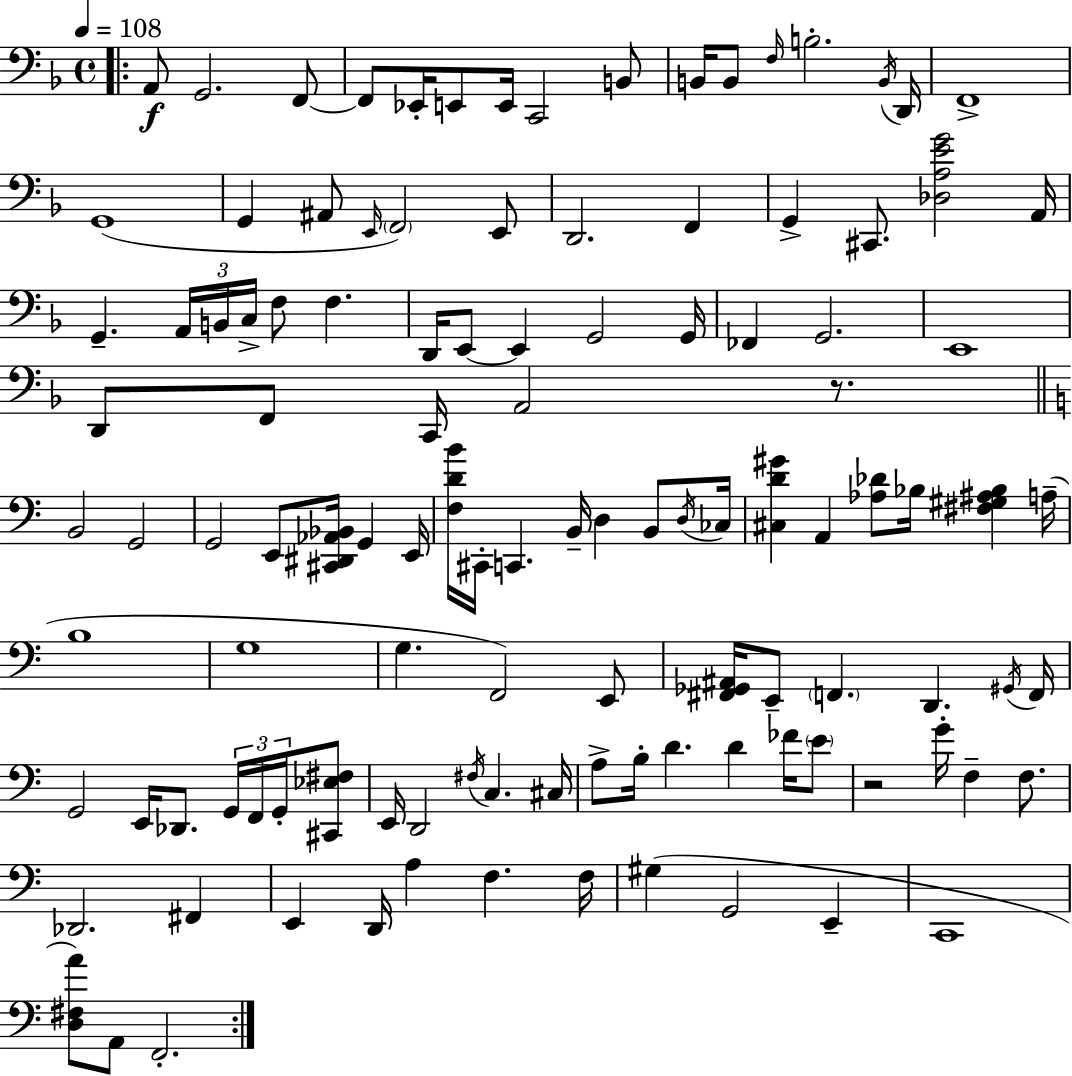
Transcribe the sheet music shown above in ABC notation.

X:1
T:
M:C
L:1/8
Q:1/4=108
K:Dm clef=bass
|: !f!A,, G,,6 F,,- | F,, ._E,,/2 =E,, =E,,/2 C,,4 =B,, | =B,,/2 =B,, {F,/2} .=B,6 {/=B,,/2} D,,/2 | !accent!F,,8 |
(G,,8 | G,,2 ^A,, {E,,/2} F,,4) E,, | D,,6 F,,2 | !accent!G,,2 ^C,,3/2 [_D,A,EG]4 A,,/2 |
!tenuto!G,,3 (3A,,/2 =B,,/2 !accent!C,/2 F, F,3 | D,,/2 E,,- E,,2 G,,4 G,,/2 | _F,,2 G,,6 | E,,8 |
D,, F,, C,,/2 A,,4 z3/2 ||
K:C clef=bass
B,,4 G,,4 | G,,4 E,, [^C,,^D,,_A,,_B,,]/2 G,,2 E,,/2 | [F,DB]/2 .^C,,/2 =C,,3 !tenuto!B,,/2 D,2 B,, {/D,/2} _C,/2 | [^C,D^G]2 A,,2 [_A,_D] _B,/2 [^F,^G,^A,_B,]2 (!tenuto!=A,/2 |
B,8 | G,8 | G,3 F,,4) E,, | [^F,,_G,,^A,,]/2 !tenuto!E,, =F,,3 D,,3 {/^G,,/2} =F,,/2 |
G,,4 E,,/2 _D,,3/2 (3G,,/2 F,,/2 .G,,/2 [^C,,_E,^F,] | E,,/2 D,,4 {/^F,/2} C,3 ^C,/2 | !accent!A, .B,/2 D3 D2 _F/2 E | z4 .G/2 !tenuto!F,2 F,3/2 |
_D,,6 ^F,,2 | E,,2 D,,/2 A,2 F,3 F,/2 | (^G,2 =G,,4 !tenuto!E,,2 | C,,8 |
[D,^F,A]) A,, .=F,,6 :|